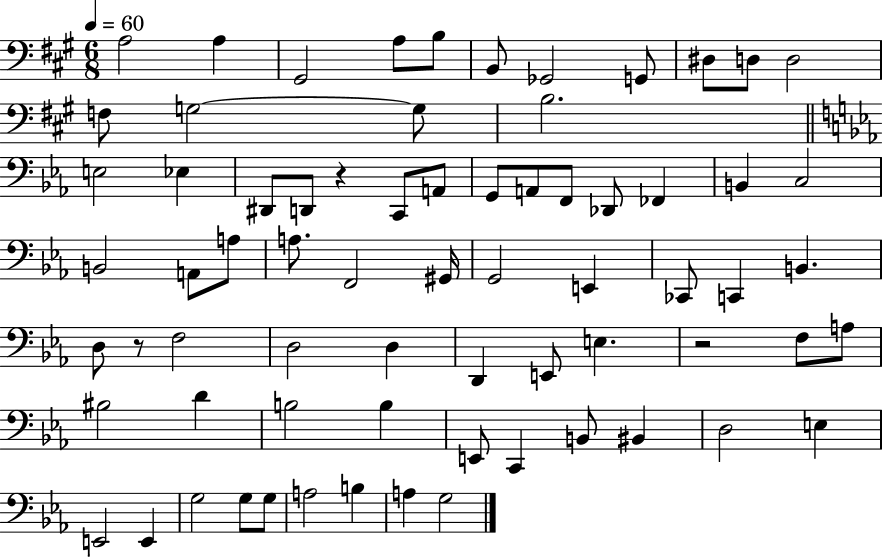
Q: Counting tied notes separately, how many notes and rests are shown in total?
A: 70